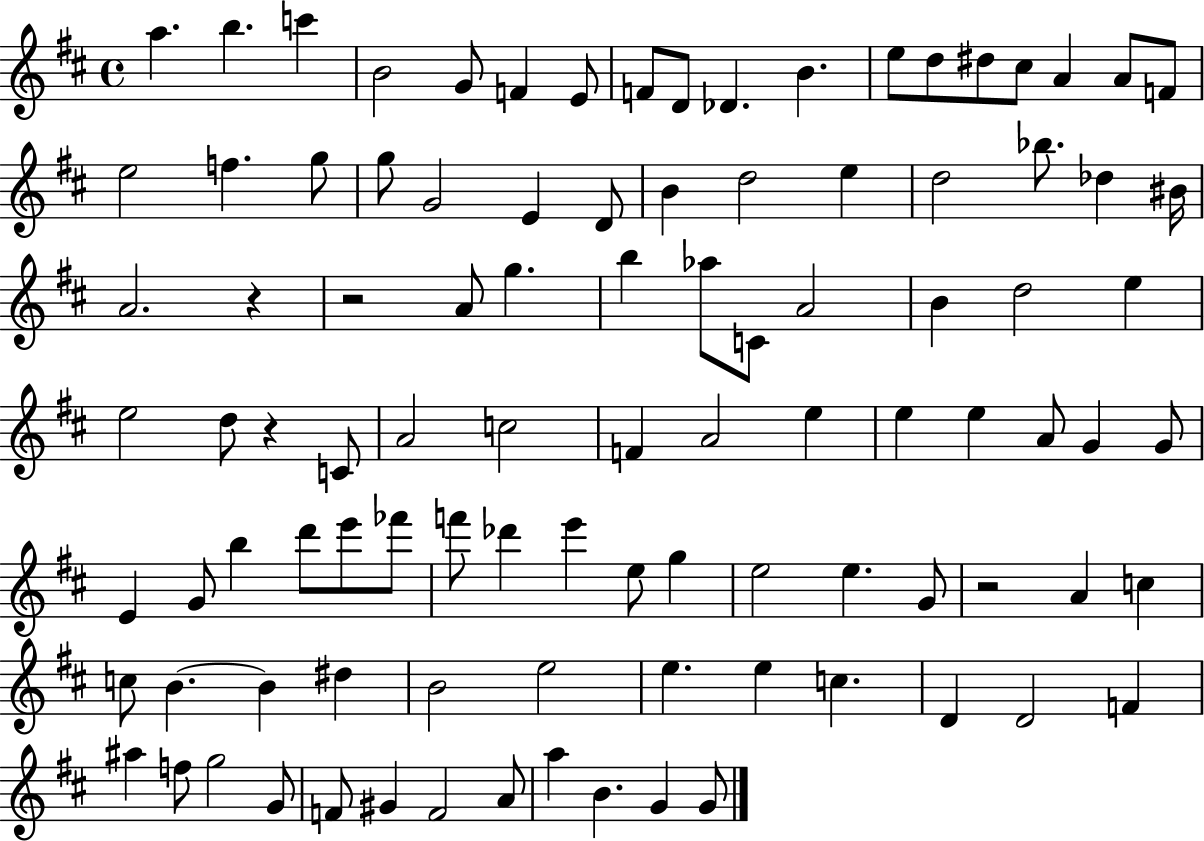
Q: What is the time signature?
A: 4/4